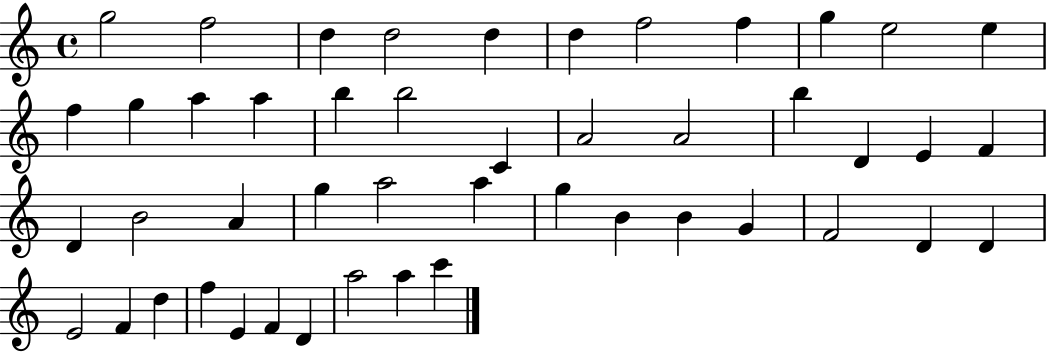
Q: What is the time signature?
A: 4/4